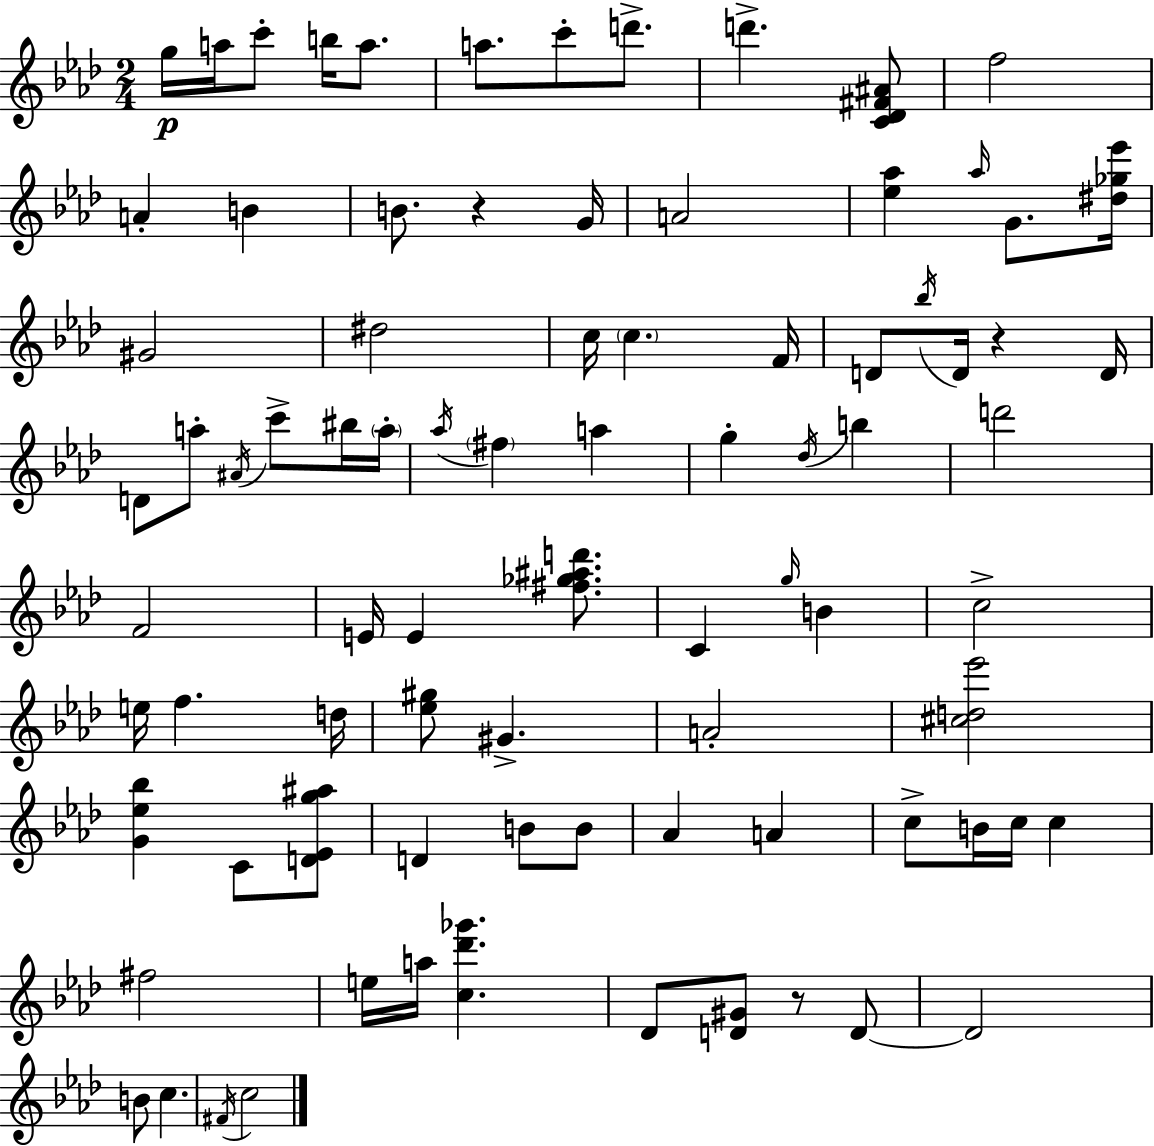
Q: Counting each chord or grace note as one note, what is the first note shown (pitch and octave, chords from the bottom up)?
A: G5